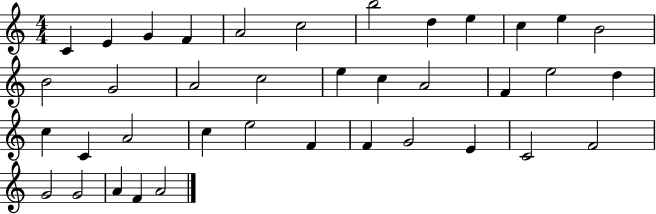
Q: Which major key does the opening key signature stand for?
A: C major